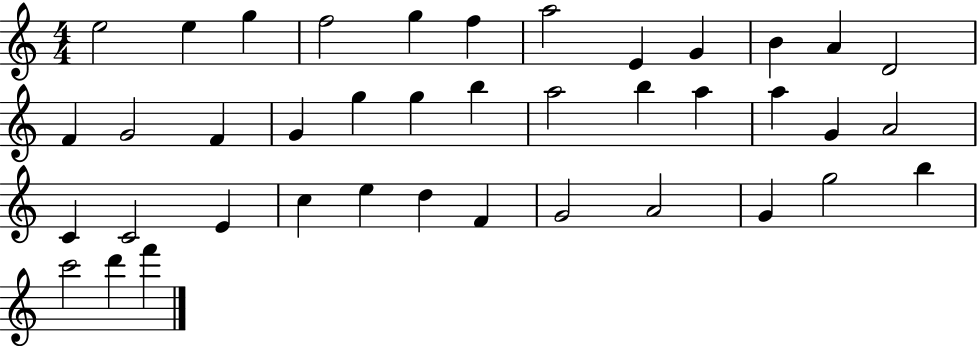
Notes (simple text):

E5/h E5/q G5/q F5/h G5/q F5/q A5/h E4/q G4/q B4/q A4/q D4/h F4/q G4/h F4/q G4/q G5/q G5/q B5/q A5/h B5/q A5/q A5/q G4/q A4/h C4/q C4/h E4/q C5/q E5/q D5/q F4/q G4/h A4/h G4/q G5/h B5/q C6/h D6/q F6/q